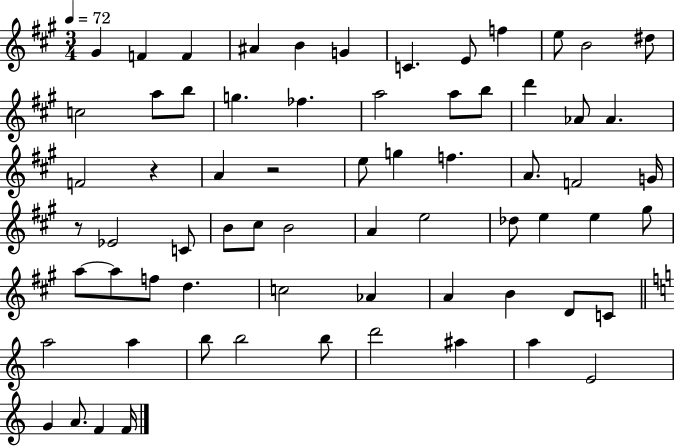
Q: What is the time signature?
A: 3/4